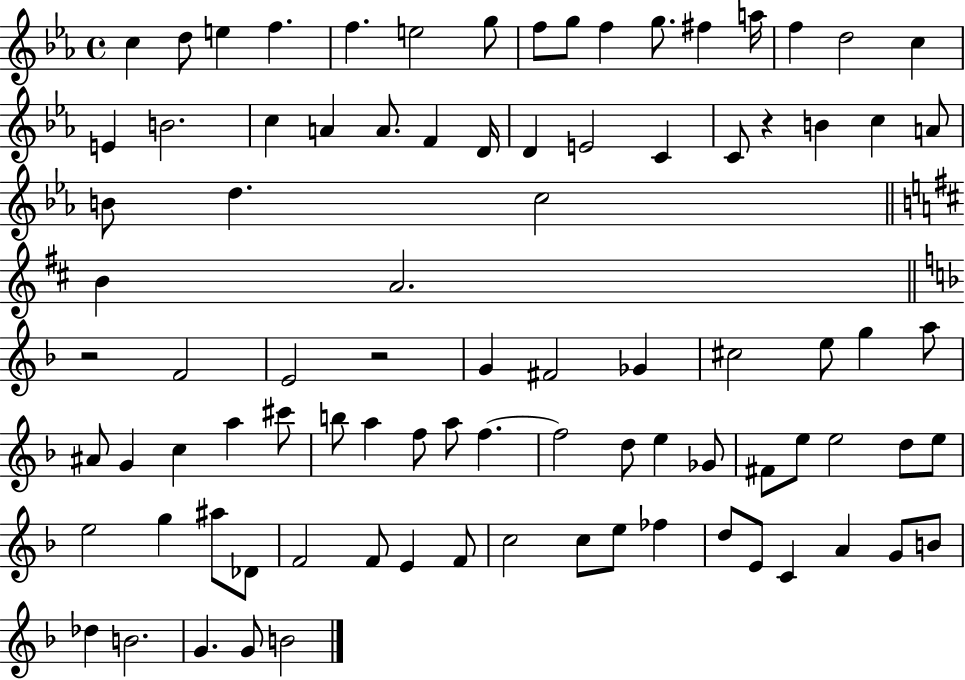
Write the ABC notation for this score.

X:1
T:
M:C
L:1/8
K:Eb
c2 d =e2 f3 | f3 =e4 g | f g f2 g3/2 ^f2 =a/2 | f2 d4 c2 |
=E2 =B6 | c2 =A2 =A3/2 F2 D/2 | D2 =E4 C2 | C z2 =B2 c2 =A |
=B d3 c4 ||
K:Bm
B2 A6 ||
K:F
z4 F4 | E4 z4 | G2 ^F4 _G2 | ^c4 e g2 a |
^A G2 c2 =a2 ^c' | =b a2 f a f3- | f4 d e2 _G | ^F e e4 d e |
e4 g2 ^a _D | F4 F E2 F | c4 c e _f2 | d E C2 A2 G =B |
_d2 =B6 | G3 G =B4 |]